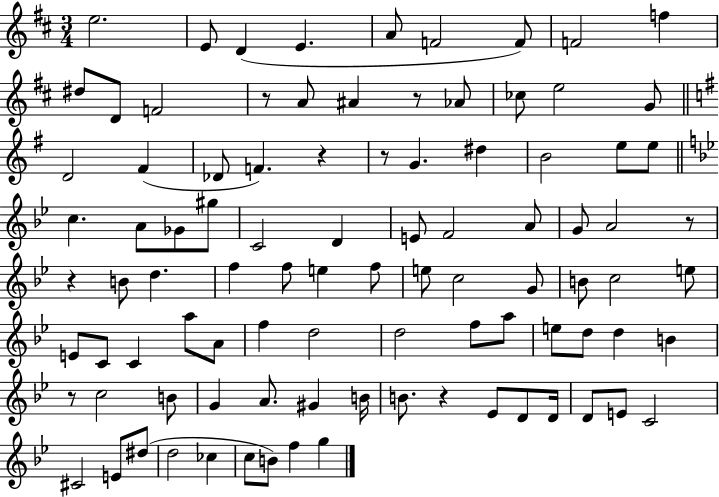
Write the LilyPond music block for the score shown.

{
  \clef treble
  \numericTimeSignature
  \time 3/4
  \key d \major
  e''2. | e'8 d'4( e'4. | a'8 f'2 f'8) | f'2 f''4 | \break dis''8 d'8 f'2 | r8 a'8 ais'4 r8 aes'8 | ces''8 e''2 g'8 | \bar "||" \break \key e \minor d'2 fis'4( | des'8 f'4.) r4 | r8 g'4. dis''4 | b'2 e''8 e''8 | \break \bar "||" \break \key bes \major c''4. a'8 ges'8 gis''8 | c'2 d'4 | e'8 f'2 a'8 | g'8 a'2 r8 | \break r4 b'8 d''4. | f''4 f''8 e''4 f''8 | e''8 c''2 g'8 | b'8 c''2 e''8 | \break e'8 c'8 c'4 a''8 a'8 | f''4 d''2 | d''2 f''8 a''8 | e''8 d''8 d''4 b'4 | \break r8 c''2 b'8 | g'4 a'8. gis'4 b'16 | b'8. r4 ees'8 d'8 d'16 | d'8 e'8 c'2 | \break cis'2 e'8 dis''8( | d''2 ces''4 | c''8 b'8) f''4 g''4 | \bar "|."
}